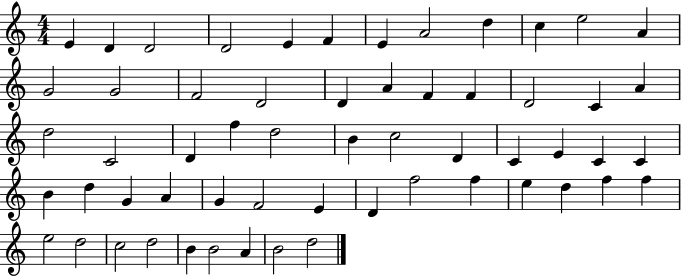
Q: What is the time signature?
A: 4/4